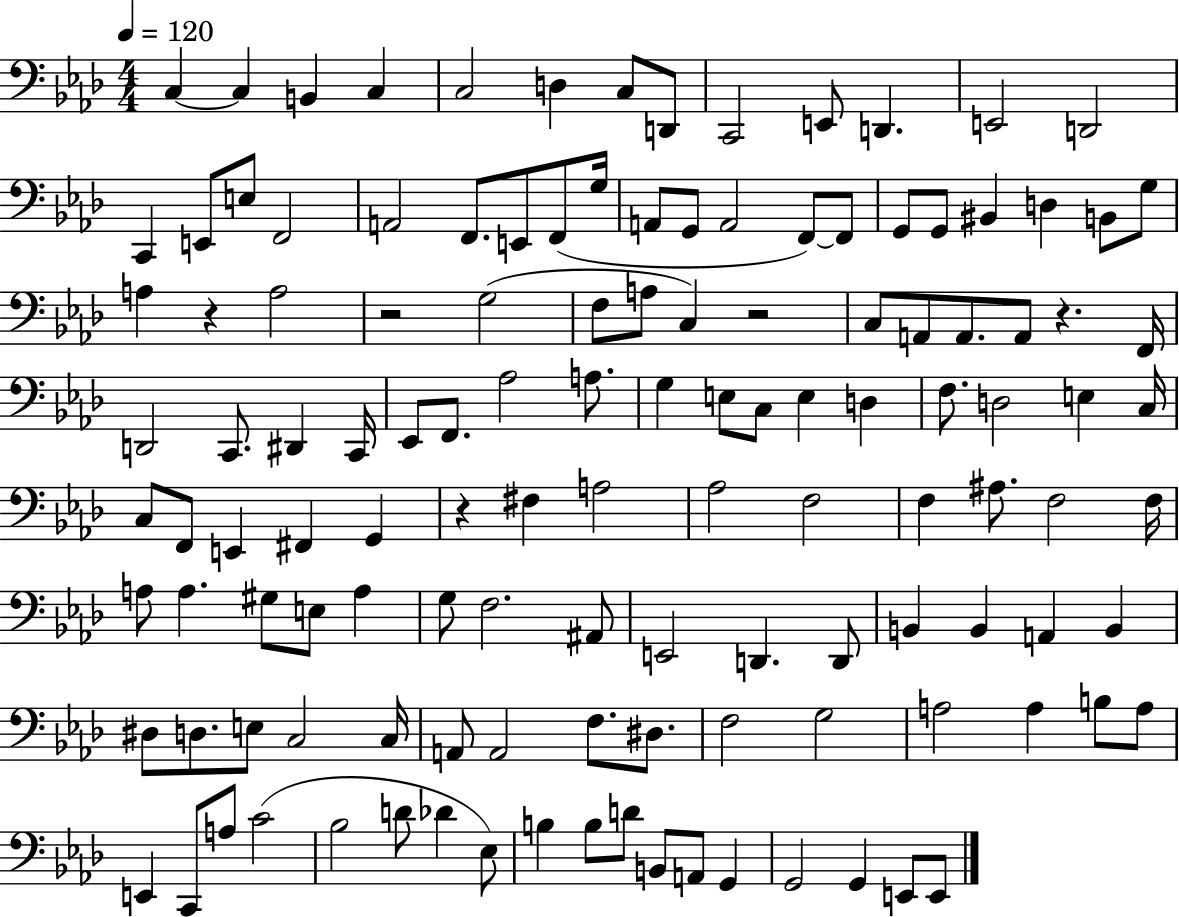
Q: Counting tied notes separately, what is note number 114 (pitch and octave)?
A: B3